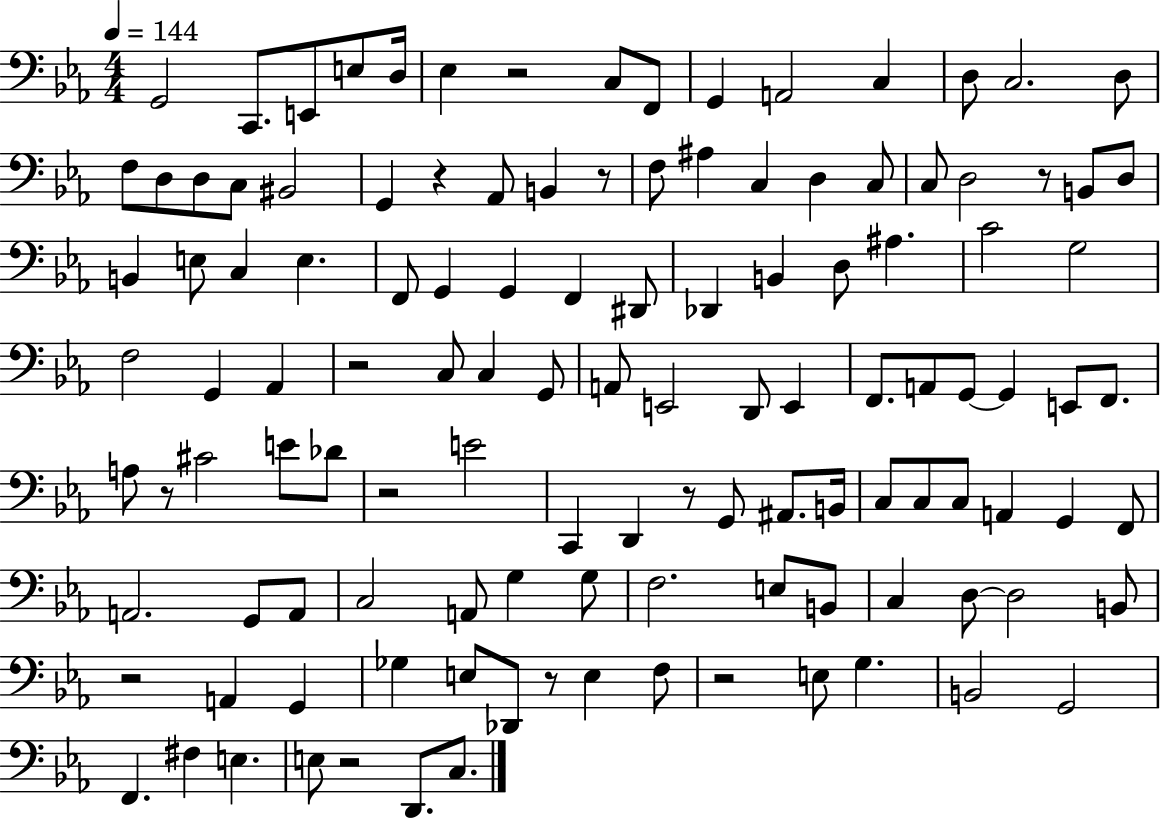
X:1
T:
M:4/4
L:1/8
Q:1/4=144
K:Eb clef=bass
G,,4 C,,3/2 =E,, =E, D,/2 | E,2 z4 C, F,, | G,,2 =A,,4 C,2 | D, C,6 D, |
F, D, D, C, ^B,,4 | G,,2 z2 A,, =B,,2 z | F, ^A,2 C,2 D,2 C, | C, D,4 z =B,, D, |
=B,,2 =E, C,2 =E,3 | F,, G,,2 G,,2 F,,2 ^D,, | _D,,2 =B,,2 =D, ^A,3 | C4 G,4 |
F,4 G,,2 A,,2 | z4 C, C,2 G,, | =A,, =E,,4 D,, =E,,2 | F,,3/2 =A,, G,,- G,,2 =E,, F,,3/2 |
=A, z ^C4 =E _D | z4 =E4 | C,,2 D,,2 z G,, ^A,,3/2 =B,,/2 | C, C, C, =A,,2 G,,2 F,, |
=A,,6 G,, =A,, | C,4 =A,, G,2 G, | F,6 =E, =B,, | C,2 D,- D,4 =B,, |
z4 =A,,2 G,,2 | _G,2 =E, _D,, z =E,2 F, | z4 =E, G,3 | =B,,4 G,,4 |
F,,3 ^F,2 =E,3 | =E, z4 D,,3/2 C,3/2 |]